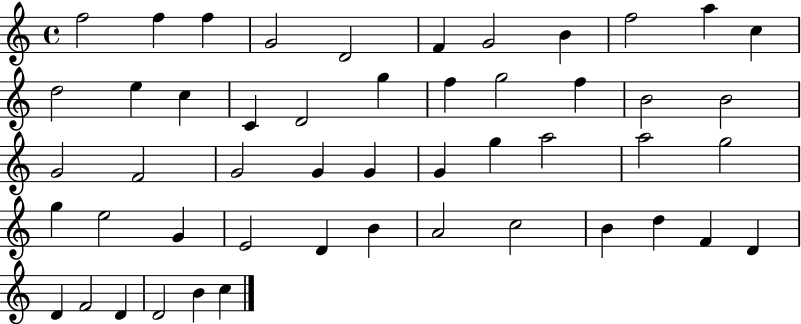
X:1
T:
M:C
L:1/8
K:C
f4 f2 f2 | G4 D4 | F2 G4 B2 | f4 a2 c2 |
d4 e2 c2 | C2 D4 g2 | f2 g4 f2 | B4 B4 |
G4 F4 | G4 G2 G2 | G2 g2 a4 | a4 g4 |
g2 e4 G2 | E4 D2 B2 | A4 c4 | B2 d2 F2 D2 |
D2 F4 D2 | D4 B2 c2 |]